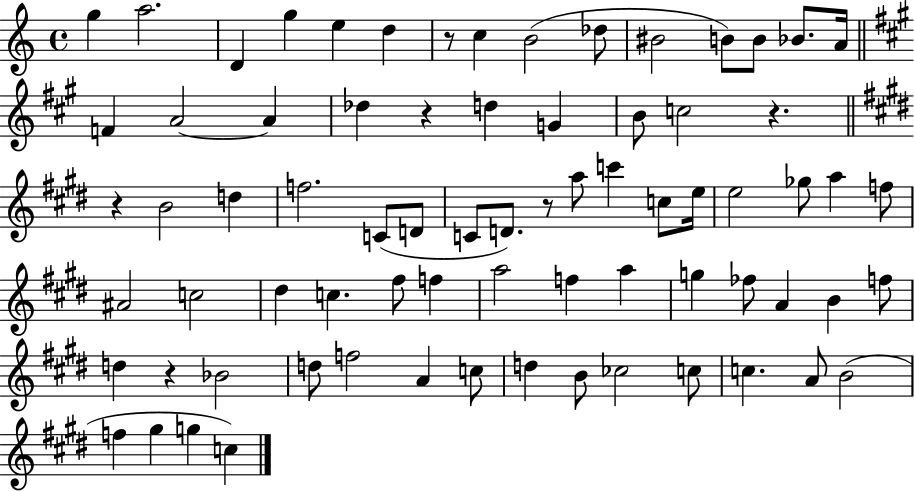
{
  \clef treble
  \time 4/4
  \defaultTimeSignature
  \key c \major
  g''4 a''2. | d'4 g''4 e''4 d''4 | r8 c''4 b'2( des''8 | bis'2 b'8) b'8 bes'8. a'16 | \break \bar "||" \break \key a \major f'4 a'2~ a'4 | des''4 r4 d''4 g'4 | b'8 c''2 r4. | \bar "||" \break \key e \major r4 b'2 d''4 | f''2. c'8( d'8 | c'8 d'8.) r8 a''8 c'''4 c''8 e''16 | e''2 ges''8 a''4 f''8 | \break ais'2 c''2 | dis''4 c''4. fis''8 f''4 | a''2 f''4 a''4 | g''4 fes''8 a'4 b'4 f''8 | \break d''4 r4 bes'2 | d''8 f''2 a'4 c''8 | d''4 b'8 ces''2 c''8 | c''4. a'8 b'2( | \break f''4 gis''4 g''4 c''4) | \bar "|."
}